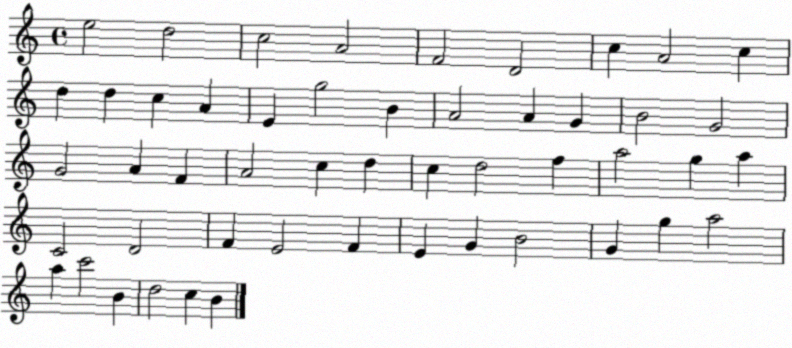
X:1
T:
M:C
L:1/8
K:C
e4 d4 | c4 A4 | F4 D4 | c2 A4 c2 |
d2 d2 c2 A2 | E2 g4 B2 | A4 A2 G2 | B4 G4 |
G4 A2 F2 | A4 c2 d2 | c2 d4 f2 | a4 g2 a2 |
C4 D4 | F2 E4 F2 | E2 G2 B4 | G2 g2 a4 |
a2 c'4 B2 | d4 c2 B2 |]